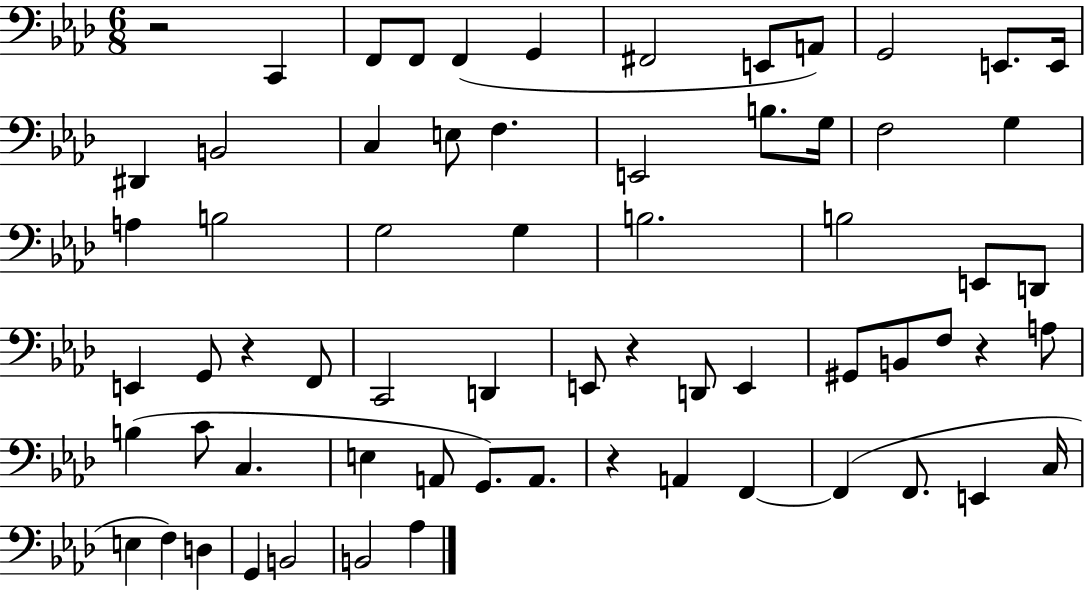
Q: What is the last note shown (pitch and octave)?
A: Ab3